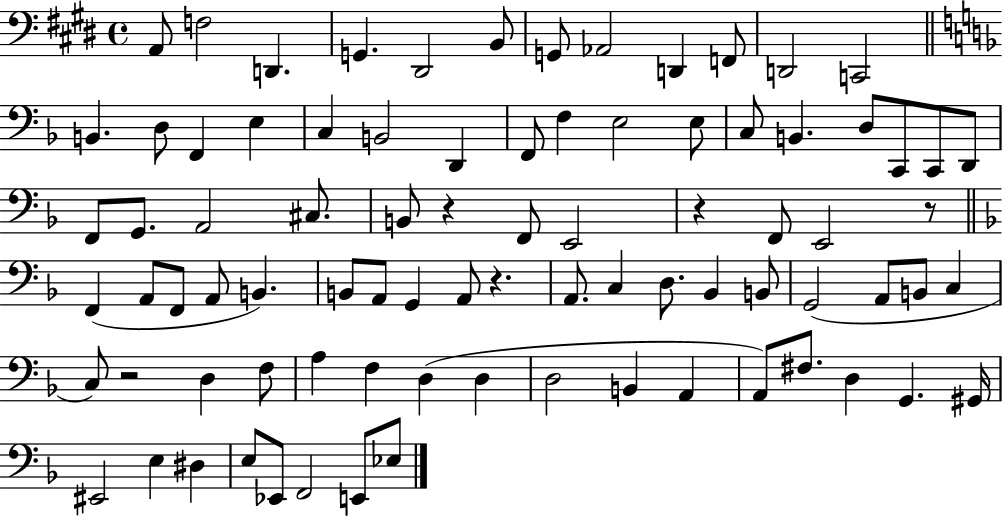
A2/e F3/h D2/q. G2/q. D#2/h B2/e G2/e Ab2/h D2/q F2/e D2/h C2/h B2/q. D3/e F2/q E3/q C3/q B2/h D2/q F2/e F3/q E3/h E3/e C3/e B2/q. D3/e C2/e C2/e D2/e F2/e G2/e. A2/h C#3/e. B2/e R/q F2/e E2/h R/q F2/e E2/h R/e F2/q A2/e F2/e A2/e B2/q. B2/e A2/e G2/q A2/e R/q. A2/e. C3/q D3/e. Bb2/q B2/e G2/h A2/e B2/e C3/q C3/e R/h D3/q F3/e A3/q F3/q D3/q D3/q D3/h B2/q A2/q A2/e F#3/e. D3/q G2/q. G#2/s E#2/h E3/q D#3/q E3/e Eb2/e F2/h E2/e Eb3/e